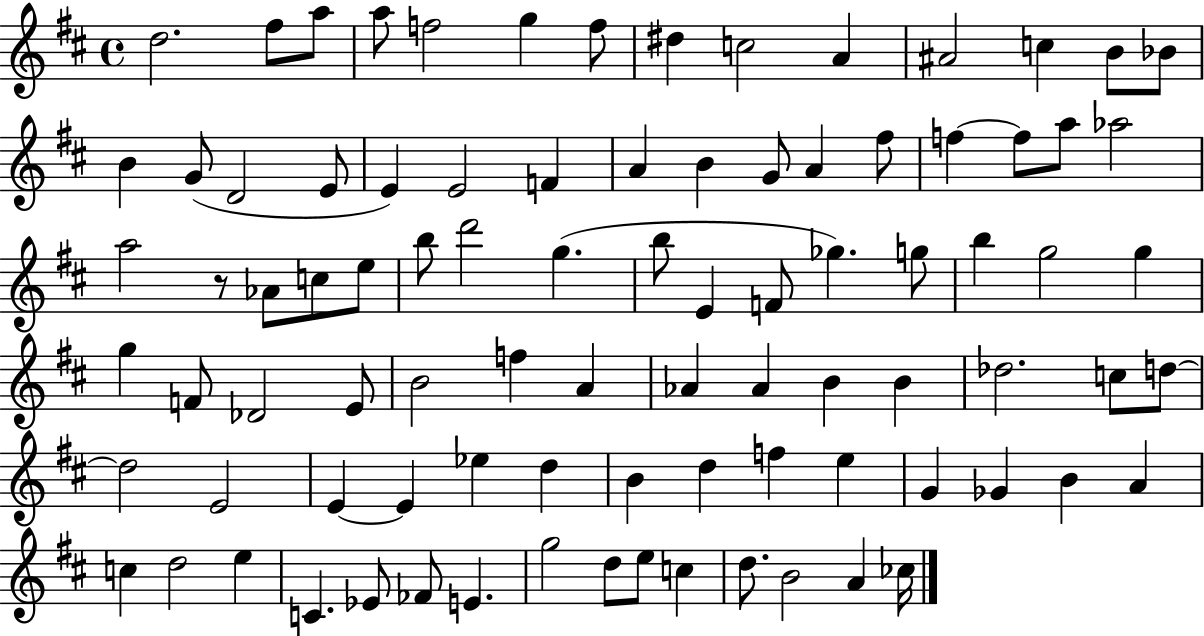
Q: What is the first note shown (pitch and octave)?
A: D5